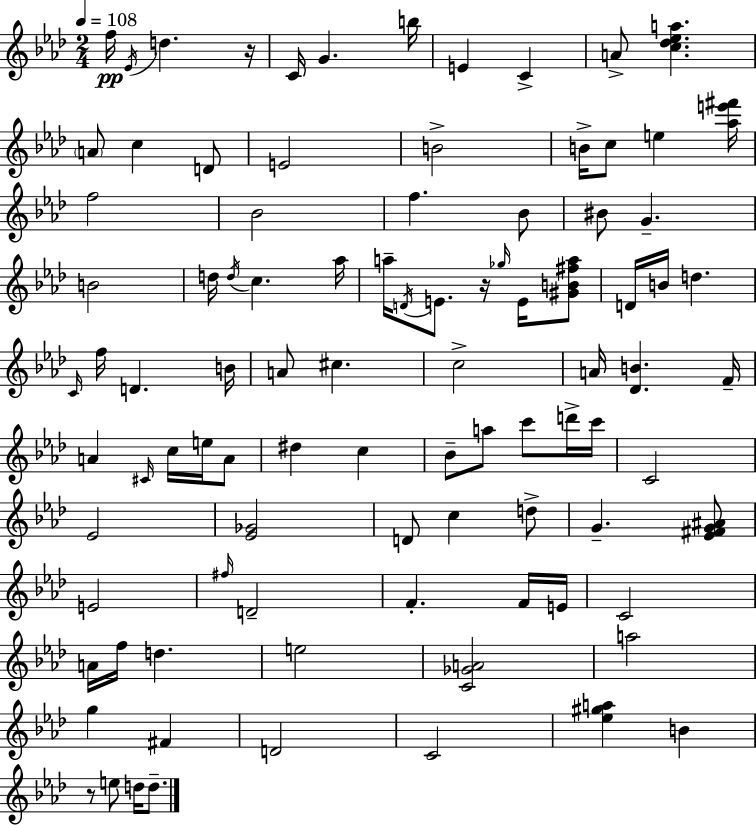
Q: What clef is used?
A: treble